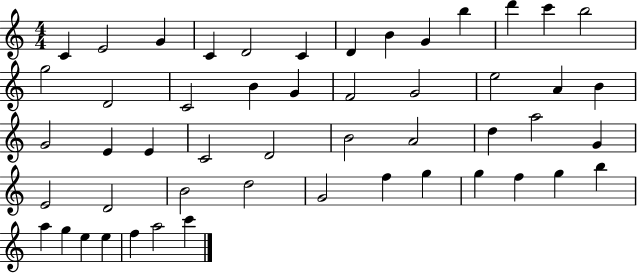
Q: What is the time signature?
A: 4/4